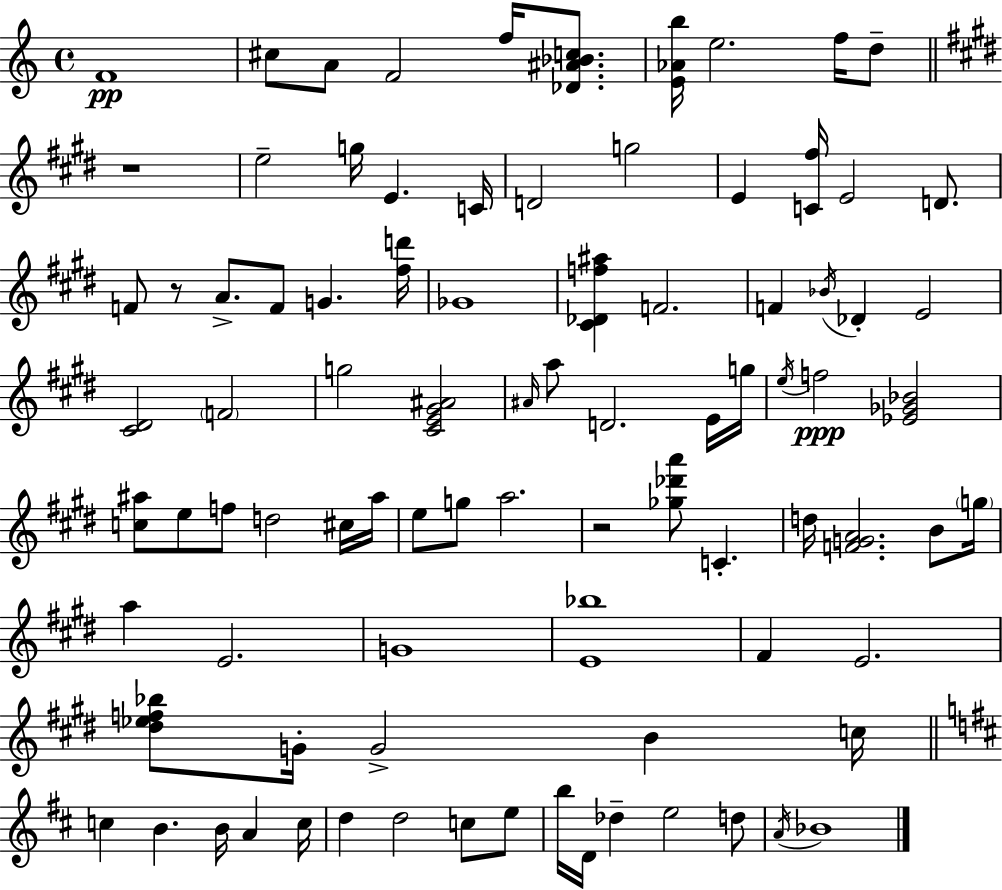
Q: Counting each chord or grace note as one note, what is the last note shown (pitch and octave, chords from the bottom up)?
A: Bb4